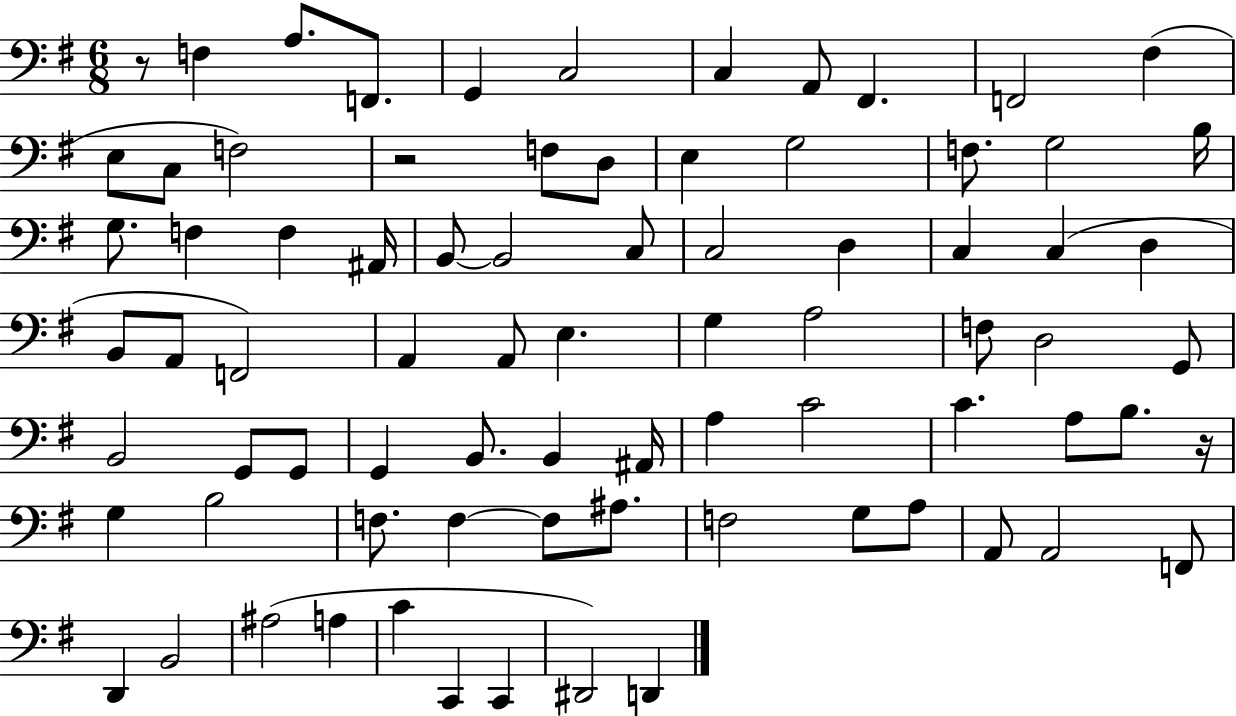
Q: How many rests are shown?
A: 3